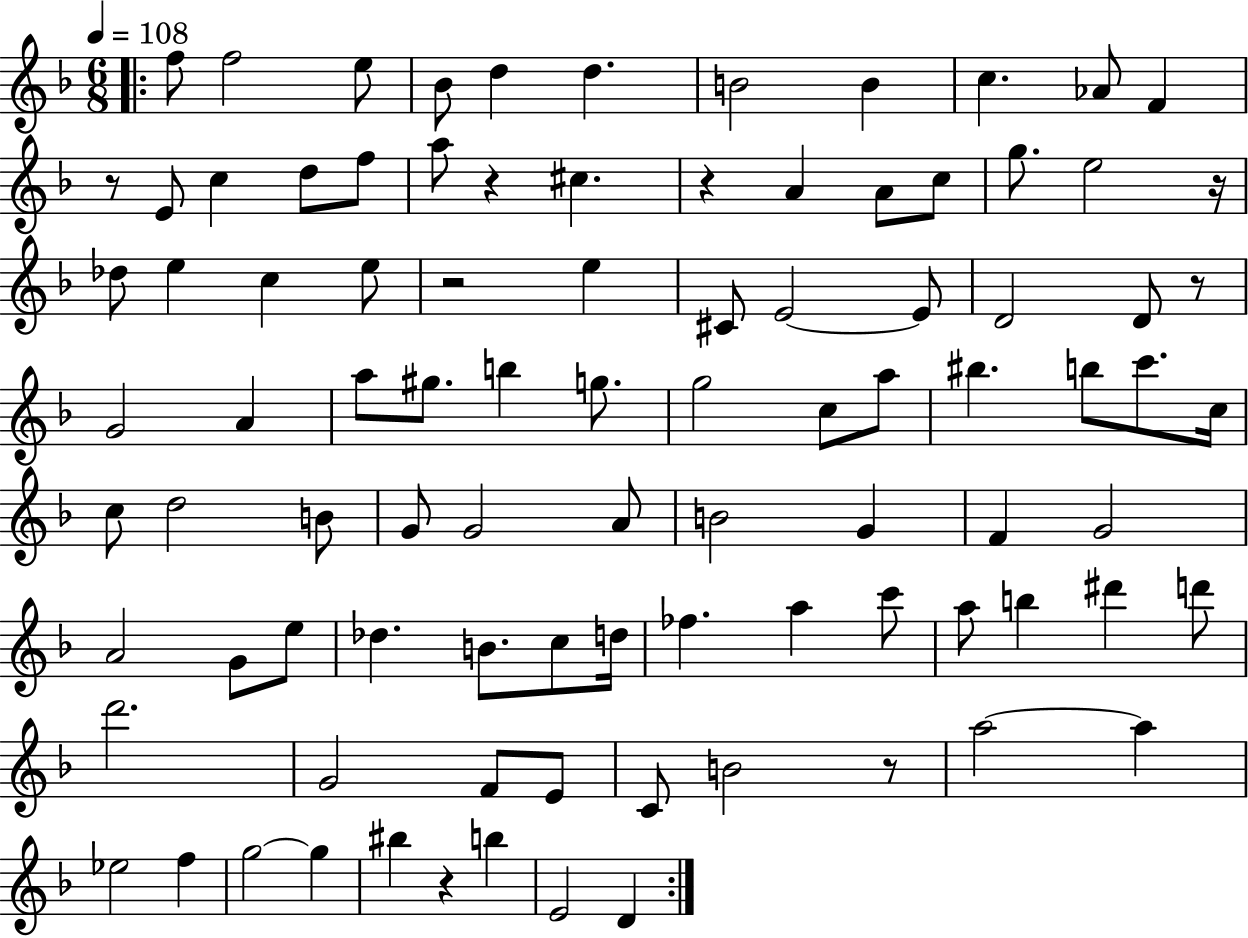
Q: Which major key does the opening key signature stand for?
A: F major